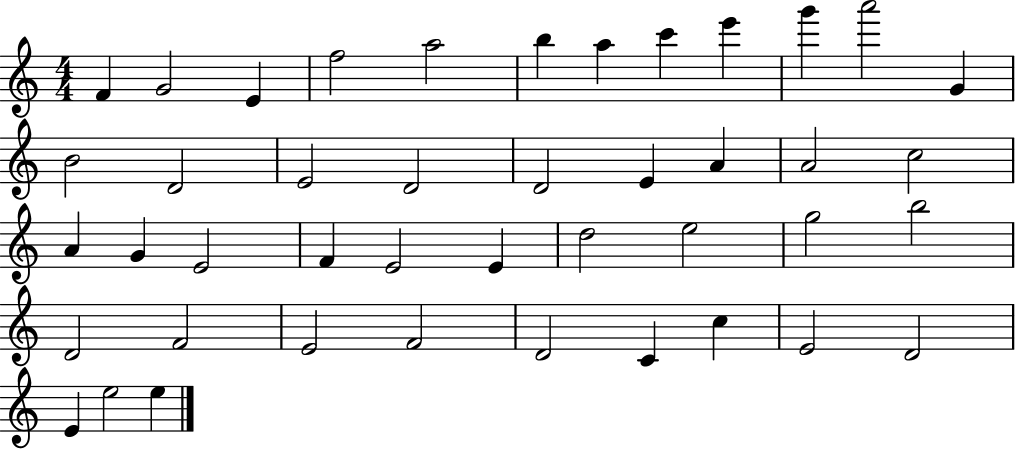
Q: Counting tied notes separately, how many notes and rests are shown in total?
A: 43